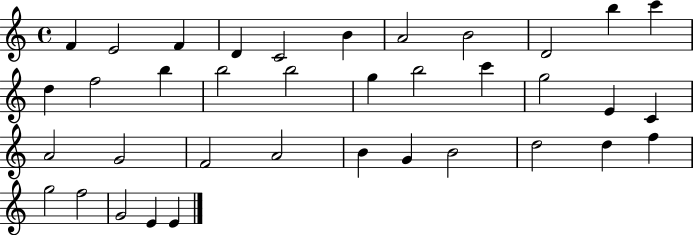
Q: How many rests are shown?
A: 0